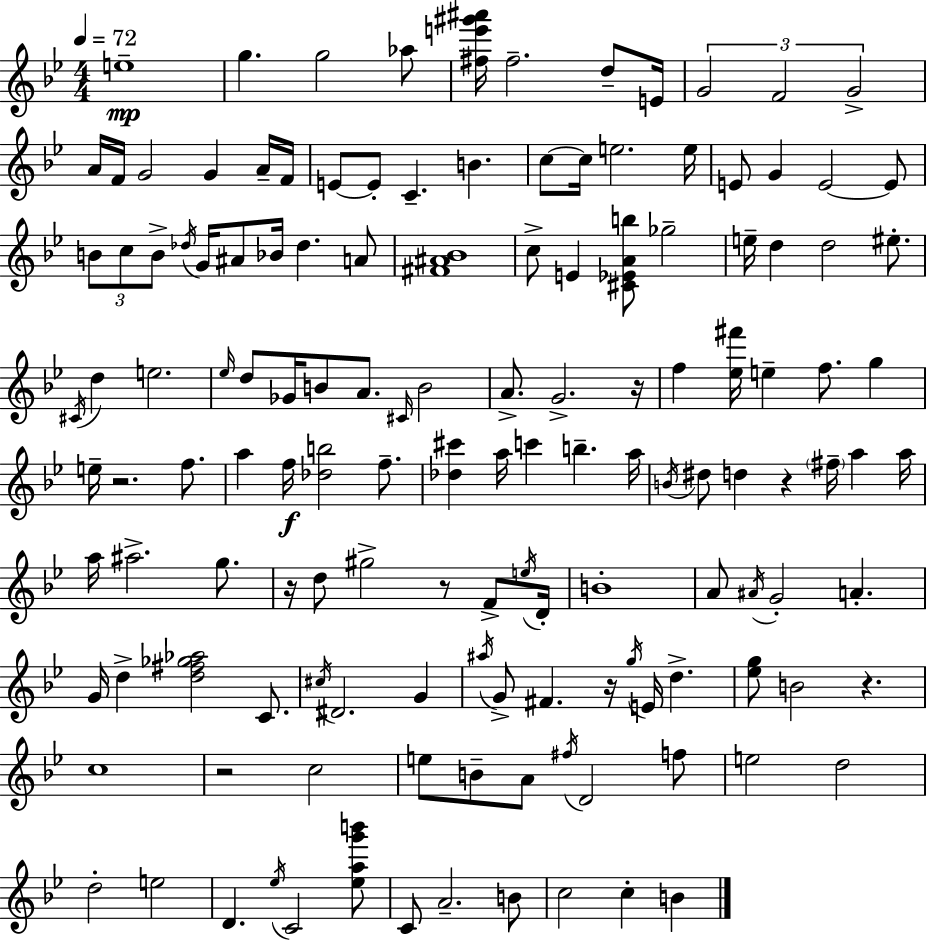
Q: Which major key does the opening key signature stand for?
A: Bb major